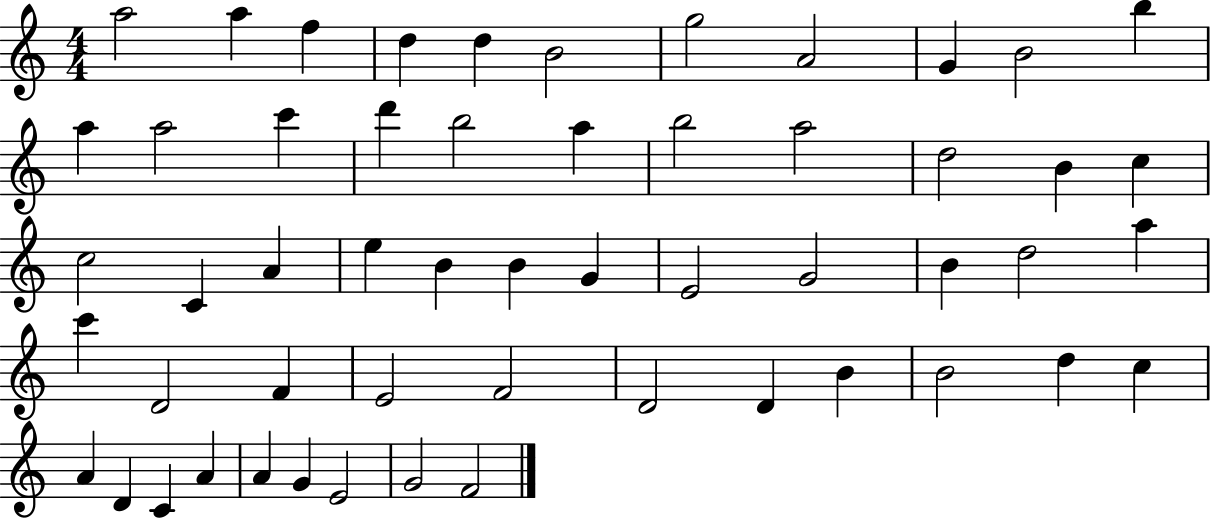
A5/h A5/q F5/q D5/q D5/q B4/h G5/h A4/h G4/q B4/h B5/q A5/q A5/h C6/q D6/q B5/h A5/q B5/h A5/h D5/h B4/q C5/q C5/h C4/q A4/q E5/q B4/q B4/q G4/q E4/h G4/h B4/q D5/h A5/q C6/q D4/h F4/q E4/h F4/h D4/h D4/q B4/q B4/h D5/q C5/q A4/q D4/q C4/q A4/q A4/q G4/q E4/h G4/h F4/h